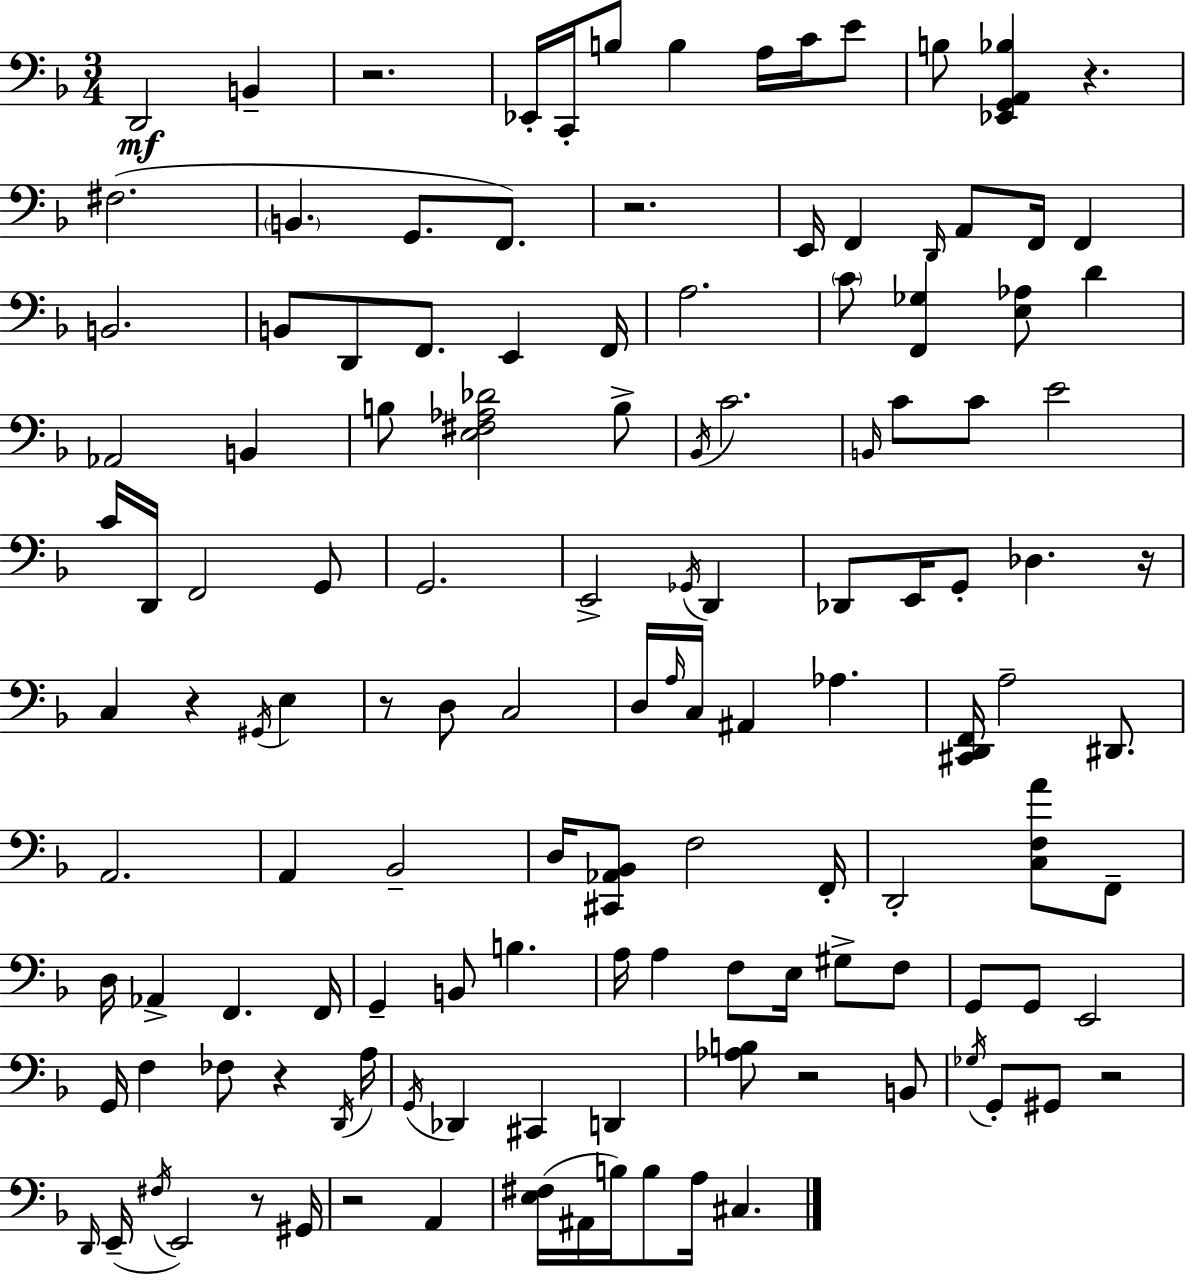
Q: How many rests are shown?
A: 11